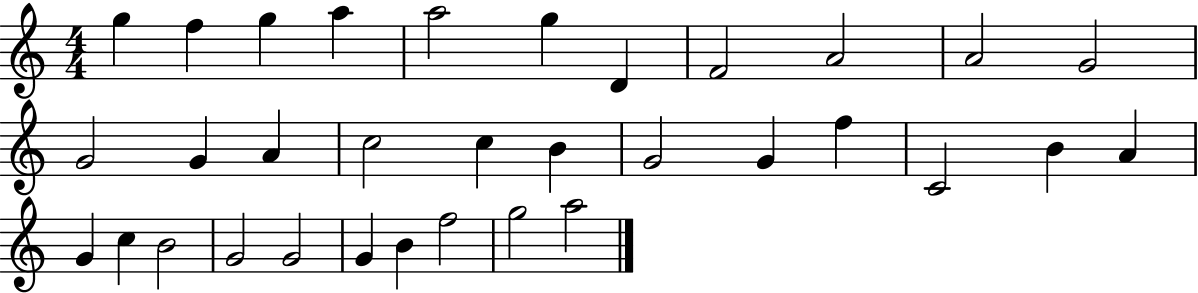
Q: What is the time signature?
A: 4/4